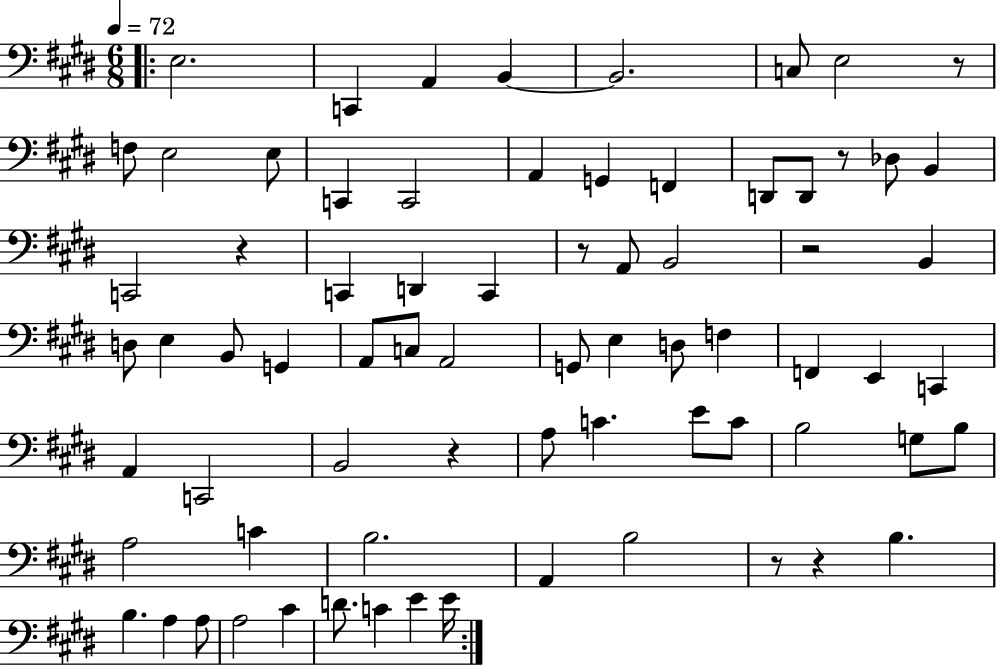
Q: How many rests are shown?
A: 8